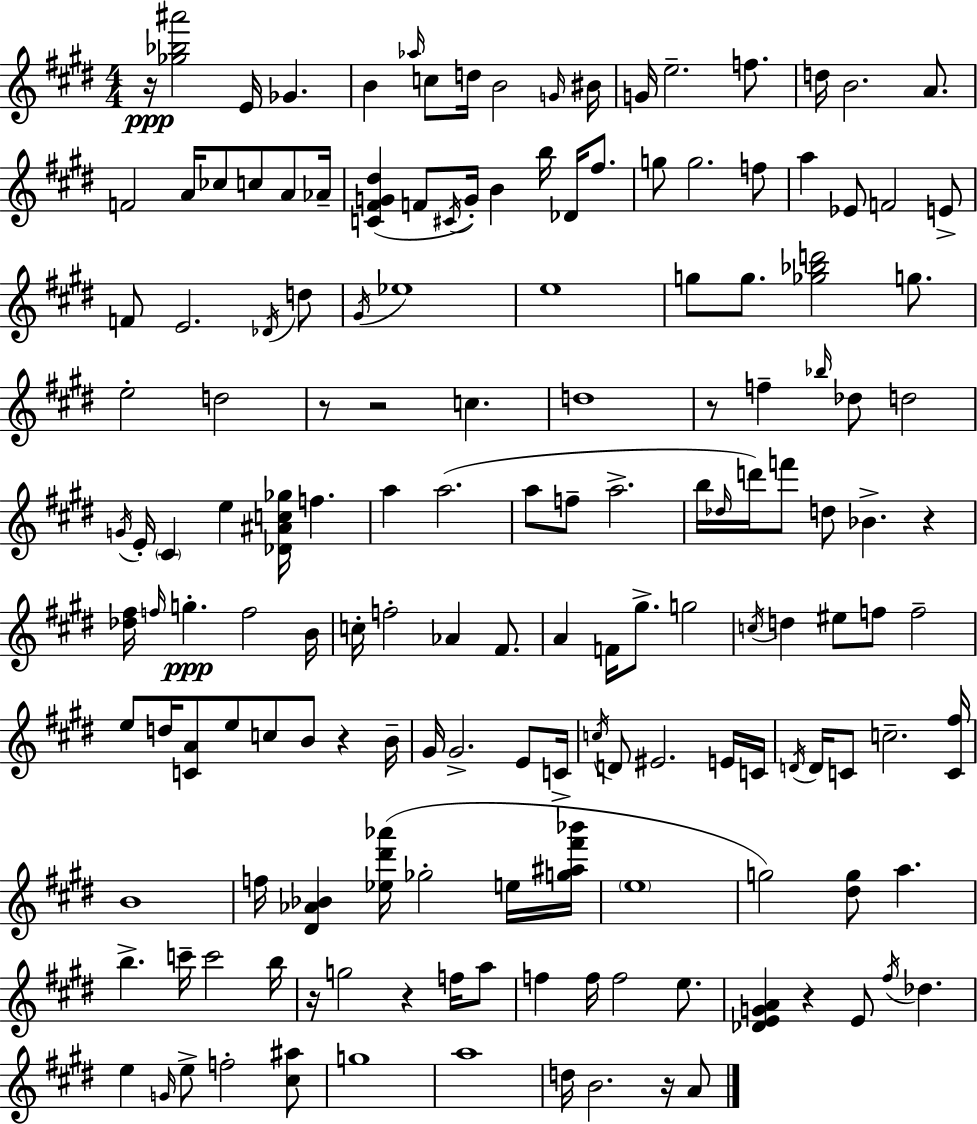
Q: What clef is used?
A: treble